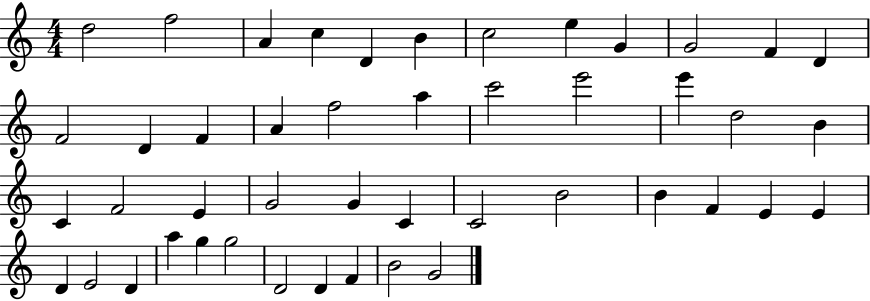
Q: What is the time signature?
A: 4/4